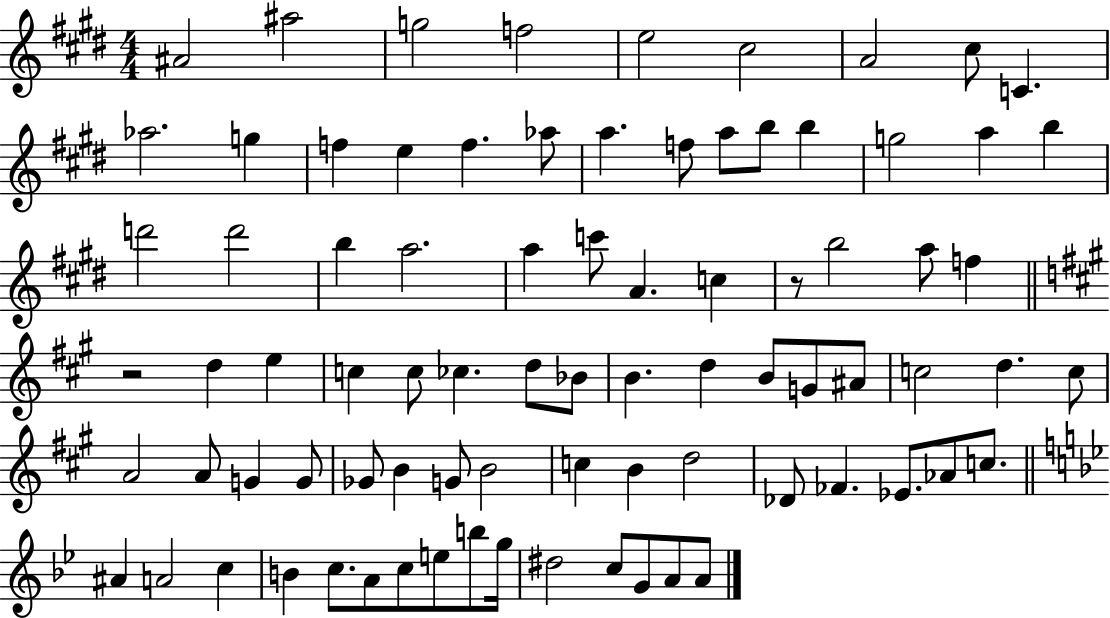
{
  \clef treble
  \numericTimeSignature
  \time 4/4
  \key e \major
  ais'2 ais''2 | g''2 f''2 | e''2 cis''2 | a'2 cis''8 c'4. | \break aes''2. g''4 | f''4 e''4 f''4. aes''8 | a''4. f''8 a''8 b''8 b''4 | g''2 a''4 b''4 | \break d'''2 d'''2 | b''4 a''2. | a''4 c'''8 a'4. c''4 | r8 b''2 a''8 f''4 | \break \bar "||" \break \key a \major r2 d''4 e''4 | c''4 c''8 ces''4. d''8 bes'8 | b'4. d''4 b'8 g'8 ais'8 | c''2 d''4. c''8 | \break a'2 a'8 g'4 g'8 | ges'8 b'4 g'8 b'2 | c''4 b'4 d''2 | des'8 fes'4. ees'8. aes'8 c''8. | \break \bar "||" \break \key g \minor ais'4 a'2 c''4 | b'4 c''8. a'8 c''8 e''8 b''8 g''16 | dis''2 c''8 g'8 a'8 a'8 | \bar "|."
}